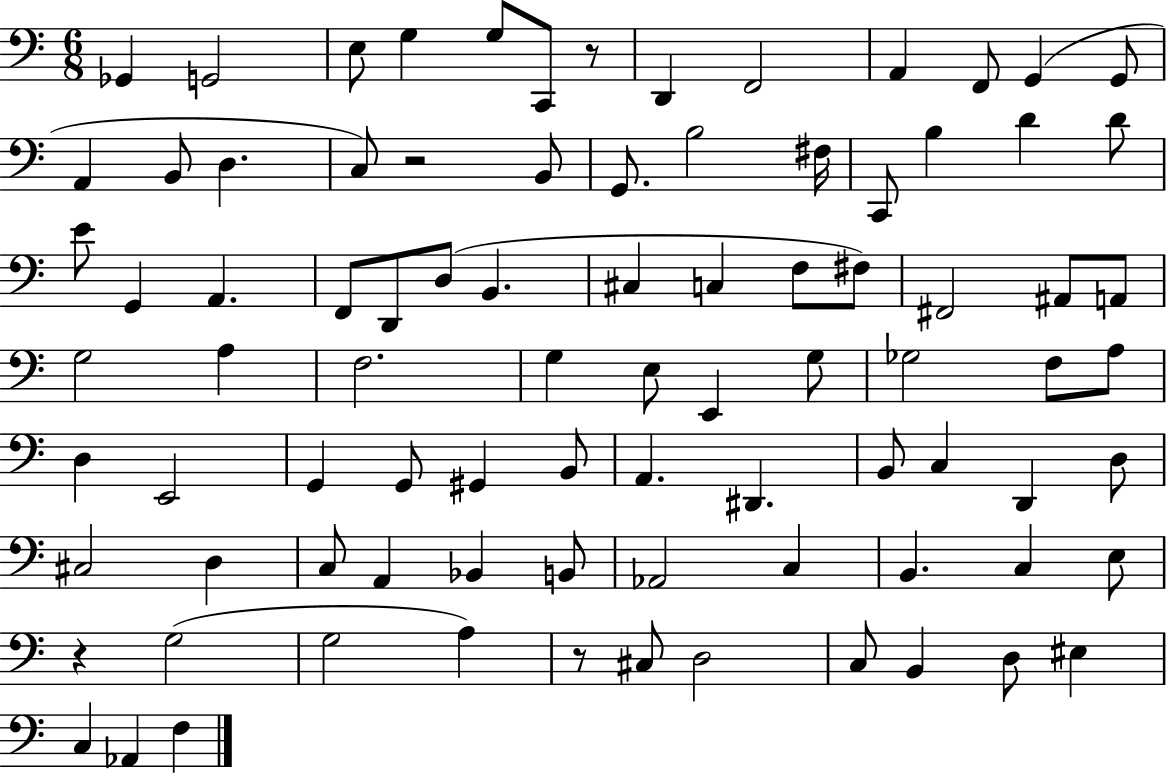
X:1
T:
M:6/8
L:1/8
K:C clef=bass
_G,,2 =G,,4 | E, G,2 G, C,, z | D,,2 F,,4 | A,,2 F,, (G,,2 G,, |
A,,2 B,, D,3 | C,) z4 B,, | G,,3/2 B,4 ^F,/2 | C,, B,2 D2 D |
E G,,2 A,,3 | F,, D,, (D, B,,3 | ^C,2 =C,2 F, ^F,) | ^F,,4 ^A,, =A,, |
G,4 A,2 | F,6 | G,2 E, E,,2 G, | _G,4 F, A, |
D,2 E,,4 | G,,2 G,, ^G,,2 B,, | A,,3 ^D,,3 | B,, C,2 D,,2 D, |
^C,4 D,2 | C, A,,2 _B,,2 =B,, | _A,,4 C,2 | B,,3 C,2 E, |
z2 (G,4 | G,4 A,2) | z ^C, D,4 | C, B,,2 D, ^E,2 |
C,2 _A,,2 F,2 |]